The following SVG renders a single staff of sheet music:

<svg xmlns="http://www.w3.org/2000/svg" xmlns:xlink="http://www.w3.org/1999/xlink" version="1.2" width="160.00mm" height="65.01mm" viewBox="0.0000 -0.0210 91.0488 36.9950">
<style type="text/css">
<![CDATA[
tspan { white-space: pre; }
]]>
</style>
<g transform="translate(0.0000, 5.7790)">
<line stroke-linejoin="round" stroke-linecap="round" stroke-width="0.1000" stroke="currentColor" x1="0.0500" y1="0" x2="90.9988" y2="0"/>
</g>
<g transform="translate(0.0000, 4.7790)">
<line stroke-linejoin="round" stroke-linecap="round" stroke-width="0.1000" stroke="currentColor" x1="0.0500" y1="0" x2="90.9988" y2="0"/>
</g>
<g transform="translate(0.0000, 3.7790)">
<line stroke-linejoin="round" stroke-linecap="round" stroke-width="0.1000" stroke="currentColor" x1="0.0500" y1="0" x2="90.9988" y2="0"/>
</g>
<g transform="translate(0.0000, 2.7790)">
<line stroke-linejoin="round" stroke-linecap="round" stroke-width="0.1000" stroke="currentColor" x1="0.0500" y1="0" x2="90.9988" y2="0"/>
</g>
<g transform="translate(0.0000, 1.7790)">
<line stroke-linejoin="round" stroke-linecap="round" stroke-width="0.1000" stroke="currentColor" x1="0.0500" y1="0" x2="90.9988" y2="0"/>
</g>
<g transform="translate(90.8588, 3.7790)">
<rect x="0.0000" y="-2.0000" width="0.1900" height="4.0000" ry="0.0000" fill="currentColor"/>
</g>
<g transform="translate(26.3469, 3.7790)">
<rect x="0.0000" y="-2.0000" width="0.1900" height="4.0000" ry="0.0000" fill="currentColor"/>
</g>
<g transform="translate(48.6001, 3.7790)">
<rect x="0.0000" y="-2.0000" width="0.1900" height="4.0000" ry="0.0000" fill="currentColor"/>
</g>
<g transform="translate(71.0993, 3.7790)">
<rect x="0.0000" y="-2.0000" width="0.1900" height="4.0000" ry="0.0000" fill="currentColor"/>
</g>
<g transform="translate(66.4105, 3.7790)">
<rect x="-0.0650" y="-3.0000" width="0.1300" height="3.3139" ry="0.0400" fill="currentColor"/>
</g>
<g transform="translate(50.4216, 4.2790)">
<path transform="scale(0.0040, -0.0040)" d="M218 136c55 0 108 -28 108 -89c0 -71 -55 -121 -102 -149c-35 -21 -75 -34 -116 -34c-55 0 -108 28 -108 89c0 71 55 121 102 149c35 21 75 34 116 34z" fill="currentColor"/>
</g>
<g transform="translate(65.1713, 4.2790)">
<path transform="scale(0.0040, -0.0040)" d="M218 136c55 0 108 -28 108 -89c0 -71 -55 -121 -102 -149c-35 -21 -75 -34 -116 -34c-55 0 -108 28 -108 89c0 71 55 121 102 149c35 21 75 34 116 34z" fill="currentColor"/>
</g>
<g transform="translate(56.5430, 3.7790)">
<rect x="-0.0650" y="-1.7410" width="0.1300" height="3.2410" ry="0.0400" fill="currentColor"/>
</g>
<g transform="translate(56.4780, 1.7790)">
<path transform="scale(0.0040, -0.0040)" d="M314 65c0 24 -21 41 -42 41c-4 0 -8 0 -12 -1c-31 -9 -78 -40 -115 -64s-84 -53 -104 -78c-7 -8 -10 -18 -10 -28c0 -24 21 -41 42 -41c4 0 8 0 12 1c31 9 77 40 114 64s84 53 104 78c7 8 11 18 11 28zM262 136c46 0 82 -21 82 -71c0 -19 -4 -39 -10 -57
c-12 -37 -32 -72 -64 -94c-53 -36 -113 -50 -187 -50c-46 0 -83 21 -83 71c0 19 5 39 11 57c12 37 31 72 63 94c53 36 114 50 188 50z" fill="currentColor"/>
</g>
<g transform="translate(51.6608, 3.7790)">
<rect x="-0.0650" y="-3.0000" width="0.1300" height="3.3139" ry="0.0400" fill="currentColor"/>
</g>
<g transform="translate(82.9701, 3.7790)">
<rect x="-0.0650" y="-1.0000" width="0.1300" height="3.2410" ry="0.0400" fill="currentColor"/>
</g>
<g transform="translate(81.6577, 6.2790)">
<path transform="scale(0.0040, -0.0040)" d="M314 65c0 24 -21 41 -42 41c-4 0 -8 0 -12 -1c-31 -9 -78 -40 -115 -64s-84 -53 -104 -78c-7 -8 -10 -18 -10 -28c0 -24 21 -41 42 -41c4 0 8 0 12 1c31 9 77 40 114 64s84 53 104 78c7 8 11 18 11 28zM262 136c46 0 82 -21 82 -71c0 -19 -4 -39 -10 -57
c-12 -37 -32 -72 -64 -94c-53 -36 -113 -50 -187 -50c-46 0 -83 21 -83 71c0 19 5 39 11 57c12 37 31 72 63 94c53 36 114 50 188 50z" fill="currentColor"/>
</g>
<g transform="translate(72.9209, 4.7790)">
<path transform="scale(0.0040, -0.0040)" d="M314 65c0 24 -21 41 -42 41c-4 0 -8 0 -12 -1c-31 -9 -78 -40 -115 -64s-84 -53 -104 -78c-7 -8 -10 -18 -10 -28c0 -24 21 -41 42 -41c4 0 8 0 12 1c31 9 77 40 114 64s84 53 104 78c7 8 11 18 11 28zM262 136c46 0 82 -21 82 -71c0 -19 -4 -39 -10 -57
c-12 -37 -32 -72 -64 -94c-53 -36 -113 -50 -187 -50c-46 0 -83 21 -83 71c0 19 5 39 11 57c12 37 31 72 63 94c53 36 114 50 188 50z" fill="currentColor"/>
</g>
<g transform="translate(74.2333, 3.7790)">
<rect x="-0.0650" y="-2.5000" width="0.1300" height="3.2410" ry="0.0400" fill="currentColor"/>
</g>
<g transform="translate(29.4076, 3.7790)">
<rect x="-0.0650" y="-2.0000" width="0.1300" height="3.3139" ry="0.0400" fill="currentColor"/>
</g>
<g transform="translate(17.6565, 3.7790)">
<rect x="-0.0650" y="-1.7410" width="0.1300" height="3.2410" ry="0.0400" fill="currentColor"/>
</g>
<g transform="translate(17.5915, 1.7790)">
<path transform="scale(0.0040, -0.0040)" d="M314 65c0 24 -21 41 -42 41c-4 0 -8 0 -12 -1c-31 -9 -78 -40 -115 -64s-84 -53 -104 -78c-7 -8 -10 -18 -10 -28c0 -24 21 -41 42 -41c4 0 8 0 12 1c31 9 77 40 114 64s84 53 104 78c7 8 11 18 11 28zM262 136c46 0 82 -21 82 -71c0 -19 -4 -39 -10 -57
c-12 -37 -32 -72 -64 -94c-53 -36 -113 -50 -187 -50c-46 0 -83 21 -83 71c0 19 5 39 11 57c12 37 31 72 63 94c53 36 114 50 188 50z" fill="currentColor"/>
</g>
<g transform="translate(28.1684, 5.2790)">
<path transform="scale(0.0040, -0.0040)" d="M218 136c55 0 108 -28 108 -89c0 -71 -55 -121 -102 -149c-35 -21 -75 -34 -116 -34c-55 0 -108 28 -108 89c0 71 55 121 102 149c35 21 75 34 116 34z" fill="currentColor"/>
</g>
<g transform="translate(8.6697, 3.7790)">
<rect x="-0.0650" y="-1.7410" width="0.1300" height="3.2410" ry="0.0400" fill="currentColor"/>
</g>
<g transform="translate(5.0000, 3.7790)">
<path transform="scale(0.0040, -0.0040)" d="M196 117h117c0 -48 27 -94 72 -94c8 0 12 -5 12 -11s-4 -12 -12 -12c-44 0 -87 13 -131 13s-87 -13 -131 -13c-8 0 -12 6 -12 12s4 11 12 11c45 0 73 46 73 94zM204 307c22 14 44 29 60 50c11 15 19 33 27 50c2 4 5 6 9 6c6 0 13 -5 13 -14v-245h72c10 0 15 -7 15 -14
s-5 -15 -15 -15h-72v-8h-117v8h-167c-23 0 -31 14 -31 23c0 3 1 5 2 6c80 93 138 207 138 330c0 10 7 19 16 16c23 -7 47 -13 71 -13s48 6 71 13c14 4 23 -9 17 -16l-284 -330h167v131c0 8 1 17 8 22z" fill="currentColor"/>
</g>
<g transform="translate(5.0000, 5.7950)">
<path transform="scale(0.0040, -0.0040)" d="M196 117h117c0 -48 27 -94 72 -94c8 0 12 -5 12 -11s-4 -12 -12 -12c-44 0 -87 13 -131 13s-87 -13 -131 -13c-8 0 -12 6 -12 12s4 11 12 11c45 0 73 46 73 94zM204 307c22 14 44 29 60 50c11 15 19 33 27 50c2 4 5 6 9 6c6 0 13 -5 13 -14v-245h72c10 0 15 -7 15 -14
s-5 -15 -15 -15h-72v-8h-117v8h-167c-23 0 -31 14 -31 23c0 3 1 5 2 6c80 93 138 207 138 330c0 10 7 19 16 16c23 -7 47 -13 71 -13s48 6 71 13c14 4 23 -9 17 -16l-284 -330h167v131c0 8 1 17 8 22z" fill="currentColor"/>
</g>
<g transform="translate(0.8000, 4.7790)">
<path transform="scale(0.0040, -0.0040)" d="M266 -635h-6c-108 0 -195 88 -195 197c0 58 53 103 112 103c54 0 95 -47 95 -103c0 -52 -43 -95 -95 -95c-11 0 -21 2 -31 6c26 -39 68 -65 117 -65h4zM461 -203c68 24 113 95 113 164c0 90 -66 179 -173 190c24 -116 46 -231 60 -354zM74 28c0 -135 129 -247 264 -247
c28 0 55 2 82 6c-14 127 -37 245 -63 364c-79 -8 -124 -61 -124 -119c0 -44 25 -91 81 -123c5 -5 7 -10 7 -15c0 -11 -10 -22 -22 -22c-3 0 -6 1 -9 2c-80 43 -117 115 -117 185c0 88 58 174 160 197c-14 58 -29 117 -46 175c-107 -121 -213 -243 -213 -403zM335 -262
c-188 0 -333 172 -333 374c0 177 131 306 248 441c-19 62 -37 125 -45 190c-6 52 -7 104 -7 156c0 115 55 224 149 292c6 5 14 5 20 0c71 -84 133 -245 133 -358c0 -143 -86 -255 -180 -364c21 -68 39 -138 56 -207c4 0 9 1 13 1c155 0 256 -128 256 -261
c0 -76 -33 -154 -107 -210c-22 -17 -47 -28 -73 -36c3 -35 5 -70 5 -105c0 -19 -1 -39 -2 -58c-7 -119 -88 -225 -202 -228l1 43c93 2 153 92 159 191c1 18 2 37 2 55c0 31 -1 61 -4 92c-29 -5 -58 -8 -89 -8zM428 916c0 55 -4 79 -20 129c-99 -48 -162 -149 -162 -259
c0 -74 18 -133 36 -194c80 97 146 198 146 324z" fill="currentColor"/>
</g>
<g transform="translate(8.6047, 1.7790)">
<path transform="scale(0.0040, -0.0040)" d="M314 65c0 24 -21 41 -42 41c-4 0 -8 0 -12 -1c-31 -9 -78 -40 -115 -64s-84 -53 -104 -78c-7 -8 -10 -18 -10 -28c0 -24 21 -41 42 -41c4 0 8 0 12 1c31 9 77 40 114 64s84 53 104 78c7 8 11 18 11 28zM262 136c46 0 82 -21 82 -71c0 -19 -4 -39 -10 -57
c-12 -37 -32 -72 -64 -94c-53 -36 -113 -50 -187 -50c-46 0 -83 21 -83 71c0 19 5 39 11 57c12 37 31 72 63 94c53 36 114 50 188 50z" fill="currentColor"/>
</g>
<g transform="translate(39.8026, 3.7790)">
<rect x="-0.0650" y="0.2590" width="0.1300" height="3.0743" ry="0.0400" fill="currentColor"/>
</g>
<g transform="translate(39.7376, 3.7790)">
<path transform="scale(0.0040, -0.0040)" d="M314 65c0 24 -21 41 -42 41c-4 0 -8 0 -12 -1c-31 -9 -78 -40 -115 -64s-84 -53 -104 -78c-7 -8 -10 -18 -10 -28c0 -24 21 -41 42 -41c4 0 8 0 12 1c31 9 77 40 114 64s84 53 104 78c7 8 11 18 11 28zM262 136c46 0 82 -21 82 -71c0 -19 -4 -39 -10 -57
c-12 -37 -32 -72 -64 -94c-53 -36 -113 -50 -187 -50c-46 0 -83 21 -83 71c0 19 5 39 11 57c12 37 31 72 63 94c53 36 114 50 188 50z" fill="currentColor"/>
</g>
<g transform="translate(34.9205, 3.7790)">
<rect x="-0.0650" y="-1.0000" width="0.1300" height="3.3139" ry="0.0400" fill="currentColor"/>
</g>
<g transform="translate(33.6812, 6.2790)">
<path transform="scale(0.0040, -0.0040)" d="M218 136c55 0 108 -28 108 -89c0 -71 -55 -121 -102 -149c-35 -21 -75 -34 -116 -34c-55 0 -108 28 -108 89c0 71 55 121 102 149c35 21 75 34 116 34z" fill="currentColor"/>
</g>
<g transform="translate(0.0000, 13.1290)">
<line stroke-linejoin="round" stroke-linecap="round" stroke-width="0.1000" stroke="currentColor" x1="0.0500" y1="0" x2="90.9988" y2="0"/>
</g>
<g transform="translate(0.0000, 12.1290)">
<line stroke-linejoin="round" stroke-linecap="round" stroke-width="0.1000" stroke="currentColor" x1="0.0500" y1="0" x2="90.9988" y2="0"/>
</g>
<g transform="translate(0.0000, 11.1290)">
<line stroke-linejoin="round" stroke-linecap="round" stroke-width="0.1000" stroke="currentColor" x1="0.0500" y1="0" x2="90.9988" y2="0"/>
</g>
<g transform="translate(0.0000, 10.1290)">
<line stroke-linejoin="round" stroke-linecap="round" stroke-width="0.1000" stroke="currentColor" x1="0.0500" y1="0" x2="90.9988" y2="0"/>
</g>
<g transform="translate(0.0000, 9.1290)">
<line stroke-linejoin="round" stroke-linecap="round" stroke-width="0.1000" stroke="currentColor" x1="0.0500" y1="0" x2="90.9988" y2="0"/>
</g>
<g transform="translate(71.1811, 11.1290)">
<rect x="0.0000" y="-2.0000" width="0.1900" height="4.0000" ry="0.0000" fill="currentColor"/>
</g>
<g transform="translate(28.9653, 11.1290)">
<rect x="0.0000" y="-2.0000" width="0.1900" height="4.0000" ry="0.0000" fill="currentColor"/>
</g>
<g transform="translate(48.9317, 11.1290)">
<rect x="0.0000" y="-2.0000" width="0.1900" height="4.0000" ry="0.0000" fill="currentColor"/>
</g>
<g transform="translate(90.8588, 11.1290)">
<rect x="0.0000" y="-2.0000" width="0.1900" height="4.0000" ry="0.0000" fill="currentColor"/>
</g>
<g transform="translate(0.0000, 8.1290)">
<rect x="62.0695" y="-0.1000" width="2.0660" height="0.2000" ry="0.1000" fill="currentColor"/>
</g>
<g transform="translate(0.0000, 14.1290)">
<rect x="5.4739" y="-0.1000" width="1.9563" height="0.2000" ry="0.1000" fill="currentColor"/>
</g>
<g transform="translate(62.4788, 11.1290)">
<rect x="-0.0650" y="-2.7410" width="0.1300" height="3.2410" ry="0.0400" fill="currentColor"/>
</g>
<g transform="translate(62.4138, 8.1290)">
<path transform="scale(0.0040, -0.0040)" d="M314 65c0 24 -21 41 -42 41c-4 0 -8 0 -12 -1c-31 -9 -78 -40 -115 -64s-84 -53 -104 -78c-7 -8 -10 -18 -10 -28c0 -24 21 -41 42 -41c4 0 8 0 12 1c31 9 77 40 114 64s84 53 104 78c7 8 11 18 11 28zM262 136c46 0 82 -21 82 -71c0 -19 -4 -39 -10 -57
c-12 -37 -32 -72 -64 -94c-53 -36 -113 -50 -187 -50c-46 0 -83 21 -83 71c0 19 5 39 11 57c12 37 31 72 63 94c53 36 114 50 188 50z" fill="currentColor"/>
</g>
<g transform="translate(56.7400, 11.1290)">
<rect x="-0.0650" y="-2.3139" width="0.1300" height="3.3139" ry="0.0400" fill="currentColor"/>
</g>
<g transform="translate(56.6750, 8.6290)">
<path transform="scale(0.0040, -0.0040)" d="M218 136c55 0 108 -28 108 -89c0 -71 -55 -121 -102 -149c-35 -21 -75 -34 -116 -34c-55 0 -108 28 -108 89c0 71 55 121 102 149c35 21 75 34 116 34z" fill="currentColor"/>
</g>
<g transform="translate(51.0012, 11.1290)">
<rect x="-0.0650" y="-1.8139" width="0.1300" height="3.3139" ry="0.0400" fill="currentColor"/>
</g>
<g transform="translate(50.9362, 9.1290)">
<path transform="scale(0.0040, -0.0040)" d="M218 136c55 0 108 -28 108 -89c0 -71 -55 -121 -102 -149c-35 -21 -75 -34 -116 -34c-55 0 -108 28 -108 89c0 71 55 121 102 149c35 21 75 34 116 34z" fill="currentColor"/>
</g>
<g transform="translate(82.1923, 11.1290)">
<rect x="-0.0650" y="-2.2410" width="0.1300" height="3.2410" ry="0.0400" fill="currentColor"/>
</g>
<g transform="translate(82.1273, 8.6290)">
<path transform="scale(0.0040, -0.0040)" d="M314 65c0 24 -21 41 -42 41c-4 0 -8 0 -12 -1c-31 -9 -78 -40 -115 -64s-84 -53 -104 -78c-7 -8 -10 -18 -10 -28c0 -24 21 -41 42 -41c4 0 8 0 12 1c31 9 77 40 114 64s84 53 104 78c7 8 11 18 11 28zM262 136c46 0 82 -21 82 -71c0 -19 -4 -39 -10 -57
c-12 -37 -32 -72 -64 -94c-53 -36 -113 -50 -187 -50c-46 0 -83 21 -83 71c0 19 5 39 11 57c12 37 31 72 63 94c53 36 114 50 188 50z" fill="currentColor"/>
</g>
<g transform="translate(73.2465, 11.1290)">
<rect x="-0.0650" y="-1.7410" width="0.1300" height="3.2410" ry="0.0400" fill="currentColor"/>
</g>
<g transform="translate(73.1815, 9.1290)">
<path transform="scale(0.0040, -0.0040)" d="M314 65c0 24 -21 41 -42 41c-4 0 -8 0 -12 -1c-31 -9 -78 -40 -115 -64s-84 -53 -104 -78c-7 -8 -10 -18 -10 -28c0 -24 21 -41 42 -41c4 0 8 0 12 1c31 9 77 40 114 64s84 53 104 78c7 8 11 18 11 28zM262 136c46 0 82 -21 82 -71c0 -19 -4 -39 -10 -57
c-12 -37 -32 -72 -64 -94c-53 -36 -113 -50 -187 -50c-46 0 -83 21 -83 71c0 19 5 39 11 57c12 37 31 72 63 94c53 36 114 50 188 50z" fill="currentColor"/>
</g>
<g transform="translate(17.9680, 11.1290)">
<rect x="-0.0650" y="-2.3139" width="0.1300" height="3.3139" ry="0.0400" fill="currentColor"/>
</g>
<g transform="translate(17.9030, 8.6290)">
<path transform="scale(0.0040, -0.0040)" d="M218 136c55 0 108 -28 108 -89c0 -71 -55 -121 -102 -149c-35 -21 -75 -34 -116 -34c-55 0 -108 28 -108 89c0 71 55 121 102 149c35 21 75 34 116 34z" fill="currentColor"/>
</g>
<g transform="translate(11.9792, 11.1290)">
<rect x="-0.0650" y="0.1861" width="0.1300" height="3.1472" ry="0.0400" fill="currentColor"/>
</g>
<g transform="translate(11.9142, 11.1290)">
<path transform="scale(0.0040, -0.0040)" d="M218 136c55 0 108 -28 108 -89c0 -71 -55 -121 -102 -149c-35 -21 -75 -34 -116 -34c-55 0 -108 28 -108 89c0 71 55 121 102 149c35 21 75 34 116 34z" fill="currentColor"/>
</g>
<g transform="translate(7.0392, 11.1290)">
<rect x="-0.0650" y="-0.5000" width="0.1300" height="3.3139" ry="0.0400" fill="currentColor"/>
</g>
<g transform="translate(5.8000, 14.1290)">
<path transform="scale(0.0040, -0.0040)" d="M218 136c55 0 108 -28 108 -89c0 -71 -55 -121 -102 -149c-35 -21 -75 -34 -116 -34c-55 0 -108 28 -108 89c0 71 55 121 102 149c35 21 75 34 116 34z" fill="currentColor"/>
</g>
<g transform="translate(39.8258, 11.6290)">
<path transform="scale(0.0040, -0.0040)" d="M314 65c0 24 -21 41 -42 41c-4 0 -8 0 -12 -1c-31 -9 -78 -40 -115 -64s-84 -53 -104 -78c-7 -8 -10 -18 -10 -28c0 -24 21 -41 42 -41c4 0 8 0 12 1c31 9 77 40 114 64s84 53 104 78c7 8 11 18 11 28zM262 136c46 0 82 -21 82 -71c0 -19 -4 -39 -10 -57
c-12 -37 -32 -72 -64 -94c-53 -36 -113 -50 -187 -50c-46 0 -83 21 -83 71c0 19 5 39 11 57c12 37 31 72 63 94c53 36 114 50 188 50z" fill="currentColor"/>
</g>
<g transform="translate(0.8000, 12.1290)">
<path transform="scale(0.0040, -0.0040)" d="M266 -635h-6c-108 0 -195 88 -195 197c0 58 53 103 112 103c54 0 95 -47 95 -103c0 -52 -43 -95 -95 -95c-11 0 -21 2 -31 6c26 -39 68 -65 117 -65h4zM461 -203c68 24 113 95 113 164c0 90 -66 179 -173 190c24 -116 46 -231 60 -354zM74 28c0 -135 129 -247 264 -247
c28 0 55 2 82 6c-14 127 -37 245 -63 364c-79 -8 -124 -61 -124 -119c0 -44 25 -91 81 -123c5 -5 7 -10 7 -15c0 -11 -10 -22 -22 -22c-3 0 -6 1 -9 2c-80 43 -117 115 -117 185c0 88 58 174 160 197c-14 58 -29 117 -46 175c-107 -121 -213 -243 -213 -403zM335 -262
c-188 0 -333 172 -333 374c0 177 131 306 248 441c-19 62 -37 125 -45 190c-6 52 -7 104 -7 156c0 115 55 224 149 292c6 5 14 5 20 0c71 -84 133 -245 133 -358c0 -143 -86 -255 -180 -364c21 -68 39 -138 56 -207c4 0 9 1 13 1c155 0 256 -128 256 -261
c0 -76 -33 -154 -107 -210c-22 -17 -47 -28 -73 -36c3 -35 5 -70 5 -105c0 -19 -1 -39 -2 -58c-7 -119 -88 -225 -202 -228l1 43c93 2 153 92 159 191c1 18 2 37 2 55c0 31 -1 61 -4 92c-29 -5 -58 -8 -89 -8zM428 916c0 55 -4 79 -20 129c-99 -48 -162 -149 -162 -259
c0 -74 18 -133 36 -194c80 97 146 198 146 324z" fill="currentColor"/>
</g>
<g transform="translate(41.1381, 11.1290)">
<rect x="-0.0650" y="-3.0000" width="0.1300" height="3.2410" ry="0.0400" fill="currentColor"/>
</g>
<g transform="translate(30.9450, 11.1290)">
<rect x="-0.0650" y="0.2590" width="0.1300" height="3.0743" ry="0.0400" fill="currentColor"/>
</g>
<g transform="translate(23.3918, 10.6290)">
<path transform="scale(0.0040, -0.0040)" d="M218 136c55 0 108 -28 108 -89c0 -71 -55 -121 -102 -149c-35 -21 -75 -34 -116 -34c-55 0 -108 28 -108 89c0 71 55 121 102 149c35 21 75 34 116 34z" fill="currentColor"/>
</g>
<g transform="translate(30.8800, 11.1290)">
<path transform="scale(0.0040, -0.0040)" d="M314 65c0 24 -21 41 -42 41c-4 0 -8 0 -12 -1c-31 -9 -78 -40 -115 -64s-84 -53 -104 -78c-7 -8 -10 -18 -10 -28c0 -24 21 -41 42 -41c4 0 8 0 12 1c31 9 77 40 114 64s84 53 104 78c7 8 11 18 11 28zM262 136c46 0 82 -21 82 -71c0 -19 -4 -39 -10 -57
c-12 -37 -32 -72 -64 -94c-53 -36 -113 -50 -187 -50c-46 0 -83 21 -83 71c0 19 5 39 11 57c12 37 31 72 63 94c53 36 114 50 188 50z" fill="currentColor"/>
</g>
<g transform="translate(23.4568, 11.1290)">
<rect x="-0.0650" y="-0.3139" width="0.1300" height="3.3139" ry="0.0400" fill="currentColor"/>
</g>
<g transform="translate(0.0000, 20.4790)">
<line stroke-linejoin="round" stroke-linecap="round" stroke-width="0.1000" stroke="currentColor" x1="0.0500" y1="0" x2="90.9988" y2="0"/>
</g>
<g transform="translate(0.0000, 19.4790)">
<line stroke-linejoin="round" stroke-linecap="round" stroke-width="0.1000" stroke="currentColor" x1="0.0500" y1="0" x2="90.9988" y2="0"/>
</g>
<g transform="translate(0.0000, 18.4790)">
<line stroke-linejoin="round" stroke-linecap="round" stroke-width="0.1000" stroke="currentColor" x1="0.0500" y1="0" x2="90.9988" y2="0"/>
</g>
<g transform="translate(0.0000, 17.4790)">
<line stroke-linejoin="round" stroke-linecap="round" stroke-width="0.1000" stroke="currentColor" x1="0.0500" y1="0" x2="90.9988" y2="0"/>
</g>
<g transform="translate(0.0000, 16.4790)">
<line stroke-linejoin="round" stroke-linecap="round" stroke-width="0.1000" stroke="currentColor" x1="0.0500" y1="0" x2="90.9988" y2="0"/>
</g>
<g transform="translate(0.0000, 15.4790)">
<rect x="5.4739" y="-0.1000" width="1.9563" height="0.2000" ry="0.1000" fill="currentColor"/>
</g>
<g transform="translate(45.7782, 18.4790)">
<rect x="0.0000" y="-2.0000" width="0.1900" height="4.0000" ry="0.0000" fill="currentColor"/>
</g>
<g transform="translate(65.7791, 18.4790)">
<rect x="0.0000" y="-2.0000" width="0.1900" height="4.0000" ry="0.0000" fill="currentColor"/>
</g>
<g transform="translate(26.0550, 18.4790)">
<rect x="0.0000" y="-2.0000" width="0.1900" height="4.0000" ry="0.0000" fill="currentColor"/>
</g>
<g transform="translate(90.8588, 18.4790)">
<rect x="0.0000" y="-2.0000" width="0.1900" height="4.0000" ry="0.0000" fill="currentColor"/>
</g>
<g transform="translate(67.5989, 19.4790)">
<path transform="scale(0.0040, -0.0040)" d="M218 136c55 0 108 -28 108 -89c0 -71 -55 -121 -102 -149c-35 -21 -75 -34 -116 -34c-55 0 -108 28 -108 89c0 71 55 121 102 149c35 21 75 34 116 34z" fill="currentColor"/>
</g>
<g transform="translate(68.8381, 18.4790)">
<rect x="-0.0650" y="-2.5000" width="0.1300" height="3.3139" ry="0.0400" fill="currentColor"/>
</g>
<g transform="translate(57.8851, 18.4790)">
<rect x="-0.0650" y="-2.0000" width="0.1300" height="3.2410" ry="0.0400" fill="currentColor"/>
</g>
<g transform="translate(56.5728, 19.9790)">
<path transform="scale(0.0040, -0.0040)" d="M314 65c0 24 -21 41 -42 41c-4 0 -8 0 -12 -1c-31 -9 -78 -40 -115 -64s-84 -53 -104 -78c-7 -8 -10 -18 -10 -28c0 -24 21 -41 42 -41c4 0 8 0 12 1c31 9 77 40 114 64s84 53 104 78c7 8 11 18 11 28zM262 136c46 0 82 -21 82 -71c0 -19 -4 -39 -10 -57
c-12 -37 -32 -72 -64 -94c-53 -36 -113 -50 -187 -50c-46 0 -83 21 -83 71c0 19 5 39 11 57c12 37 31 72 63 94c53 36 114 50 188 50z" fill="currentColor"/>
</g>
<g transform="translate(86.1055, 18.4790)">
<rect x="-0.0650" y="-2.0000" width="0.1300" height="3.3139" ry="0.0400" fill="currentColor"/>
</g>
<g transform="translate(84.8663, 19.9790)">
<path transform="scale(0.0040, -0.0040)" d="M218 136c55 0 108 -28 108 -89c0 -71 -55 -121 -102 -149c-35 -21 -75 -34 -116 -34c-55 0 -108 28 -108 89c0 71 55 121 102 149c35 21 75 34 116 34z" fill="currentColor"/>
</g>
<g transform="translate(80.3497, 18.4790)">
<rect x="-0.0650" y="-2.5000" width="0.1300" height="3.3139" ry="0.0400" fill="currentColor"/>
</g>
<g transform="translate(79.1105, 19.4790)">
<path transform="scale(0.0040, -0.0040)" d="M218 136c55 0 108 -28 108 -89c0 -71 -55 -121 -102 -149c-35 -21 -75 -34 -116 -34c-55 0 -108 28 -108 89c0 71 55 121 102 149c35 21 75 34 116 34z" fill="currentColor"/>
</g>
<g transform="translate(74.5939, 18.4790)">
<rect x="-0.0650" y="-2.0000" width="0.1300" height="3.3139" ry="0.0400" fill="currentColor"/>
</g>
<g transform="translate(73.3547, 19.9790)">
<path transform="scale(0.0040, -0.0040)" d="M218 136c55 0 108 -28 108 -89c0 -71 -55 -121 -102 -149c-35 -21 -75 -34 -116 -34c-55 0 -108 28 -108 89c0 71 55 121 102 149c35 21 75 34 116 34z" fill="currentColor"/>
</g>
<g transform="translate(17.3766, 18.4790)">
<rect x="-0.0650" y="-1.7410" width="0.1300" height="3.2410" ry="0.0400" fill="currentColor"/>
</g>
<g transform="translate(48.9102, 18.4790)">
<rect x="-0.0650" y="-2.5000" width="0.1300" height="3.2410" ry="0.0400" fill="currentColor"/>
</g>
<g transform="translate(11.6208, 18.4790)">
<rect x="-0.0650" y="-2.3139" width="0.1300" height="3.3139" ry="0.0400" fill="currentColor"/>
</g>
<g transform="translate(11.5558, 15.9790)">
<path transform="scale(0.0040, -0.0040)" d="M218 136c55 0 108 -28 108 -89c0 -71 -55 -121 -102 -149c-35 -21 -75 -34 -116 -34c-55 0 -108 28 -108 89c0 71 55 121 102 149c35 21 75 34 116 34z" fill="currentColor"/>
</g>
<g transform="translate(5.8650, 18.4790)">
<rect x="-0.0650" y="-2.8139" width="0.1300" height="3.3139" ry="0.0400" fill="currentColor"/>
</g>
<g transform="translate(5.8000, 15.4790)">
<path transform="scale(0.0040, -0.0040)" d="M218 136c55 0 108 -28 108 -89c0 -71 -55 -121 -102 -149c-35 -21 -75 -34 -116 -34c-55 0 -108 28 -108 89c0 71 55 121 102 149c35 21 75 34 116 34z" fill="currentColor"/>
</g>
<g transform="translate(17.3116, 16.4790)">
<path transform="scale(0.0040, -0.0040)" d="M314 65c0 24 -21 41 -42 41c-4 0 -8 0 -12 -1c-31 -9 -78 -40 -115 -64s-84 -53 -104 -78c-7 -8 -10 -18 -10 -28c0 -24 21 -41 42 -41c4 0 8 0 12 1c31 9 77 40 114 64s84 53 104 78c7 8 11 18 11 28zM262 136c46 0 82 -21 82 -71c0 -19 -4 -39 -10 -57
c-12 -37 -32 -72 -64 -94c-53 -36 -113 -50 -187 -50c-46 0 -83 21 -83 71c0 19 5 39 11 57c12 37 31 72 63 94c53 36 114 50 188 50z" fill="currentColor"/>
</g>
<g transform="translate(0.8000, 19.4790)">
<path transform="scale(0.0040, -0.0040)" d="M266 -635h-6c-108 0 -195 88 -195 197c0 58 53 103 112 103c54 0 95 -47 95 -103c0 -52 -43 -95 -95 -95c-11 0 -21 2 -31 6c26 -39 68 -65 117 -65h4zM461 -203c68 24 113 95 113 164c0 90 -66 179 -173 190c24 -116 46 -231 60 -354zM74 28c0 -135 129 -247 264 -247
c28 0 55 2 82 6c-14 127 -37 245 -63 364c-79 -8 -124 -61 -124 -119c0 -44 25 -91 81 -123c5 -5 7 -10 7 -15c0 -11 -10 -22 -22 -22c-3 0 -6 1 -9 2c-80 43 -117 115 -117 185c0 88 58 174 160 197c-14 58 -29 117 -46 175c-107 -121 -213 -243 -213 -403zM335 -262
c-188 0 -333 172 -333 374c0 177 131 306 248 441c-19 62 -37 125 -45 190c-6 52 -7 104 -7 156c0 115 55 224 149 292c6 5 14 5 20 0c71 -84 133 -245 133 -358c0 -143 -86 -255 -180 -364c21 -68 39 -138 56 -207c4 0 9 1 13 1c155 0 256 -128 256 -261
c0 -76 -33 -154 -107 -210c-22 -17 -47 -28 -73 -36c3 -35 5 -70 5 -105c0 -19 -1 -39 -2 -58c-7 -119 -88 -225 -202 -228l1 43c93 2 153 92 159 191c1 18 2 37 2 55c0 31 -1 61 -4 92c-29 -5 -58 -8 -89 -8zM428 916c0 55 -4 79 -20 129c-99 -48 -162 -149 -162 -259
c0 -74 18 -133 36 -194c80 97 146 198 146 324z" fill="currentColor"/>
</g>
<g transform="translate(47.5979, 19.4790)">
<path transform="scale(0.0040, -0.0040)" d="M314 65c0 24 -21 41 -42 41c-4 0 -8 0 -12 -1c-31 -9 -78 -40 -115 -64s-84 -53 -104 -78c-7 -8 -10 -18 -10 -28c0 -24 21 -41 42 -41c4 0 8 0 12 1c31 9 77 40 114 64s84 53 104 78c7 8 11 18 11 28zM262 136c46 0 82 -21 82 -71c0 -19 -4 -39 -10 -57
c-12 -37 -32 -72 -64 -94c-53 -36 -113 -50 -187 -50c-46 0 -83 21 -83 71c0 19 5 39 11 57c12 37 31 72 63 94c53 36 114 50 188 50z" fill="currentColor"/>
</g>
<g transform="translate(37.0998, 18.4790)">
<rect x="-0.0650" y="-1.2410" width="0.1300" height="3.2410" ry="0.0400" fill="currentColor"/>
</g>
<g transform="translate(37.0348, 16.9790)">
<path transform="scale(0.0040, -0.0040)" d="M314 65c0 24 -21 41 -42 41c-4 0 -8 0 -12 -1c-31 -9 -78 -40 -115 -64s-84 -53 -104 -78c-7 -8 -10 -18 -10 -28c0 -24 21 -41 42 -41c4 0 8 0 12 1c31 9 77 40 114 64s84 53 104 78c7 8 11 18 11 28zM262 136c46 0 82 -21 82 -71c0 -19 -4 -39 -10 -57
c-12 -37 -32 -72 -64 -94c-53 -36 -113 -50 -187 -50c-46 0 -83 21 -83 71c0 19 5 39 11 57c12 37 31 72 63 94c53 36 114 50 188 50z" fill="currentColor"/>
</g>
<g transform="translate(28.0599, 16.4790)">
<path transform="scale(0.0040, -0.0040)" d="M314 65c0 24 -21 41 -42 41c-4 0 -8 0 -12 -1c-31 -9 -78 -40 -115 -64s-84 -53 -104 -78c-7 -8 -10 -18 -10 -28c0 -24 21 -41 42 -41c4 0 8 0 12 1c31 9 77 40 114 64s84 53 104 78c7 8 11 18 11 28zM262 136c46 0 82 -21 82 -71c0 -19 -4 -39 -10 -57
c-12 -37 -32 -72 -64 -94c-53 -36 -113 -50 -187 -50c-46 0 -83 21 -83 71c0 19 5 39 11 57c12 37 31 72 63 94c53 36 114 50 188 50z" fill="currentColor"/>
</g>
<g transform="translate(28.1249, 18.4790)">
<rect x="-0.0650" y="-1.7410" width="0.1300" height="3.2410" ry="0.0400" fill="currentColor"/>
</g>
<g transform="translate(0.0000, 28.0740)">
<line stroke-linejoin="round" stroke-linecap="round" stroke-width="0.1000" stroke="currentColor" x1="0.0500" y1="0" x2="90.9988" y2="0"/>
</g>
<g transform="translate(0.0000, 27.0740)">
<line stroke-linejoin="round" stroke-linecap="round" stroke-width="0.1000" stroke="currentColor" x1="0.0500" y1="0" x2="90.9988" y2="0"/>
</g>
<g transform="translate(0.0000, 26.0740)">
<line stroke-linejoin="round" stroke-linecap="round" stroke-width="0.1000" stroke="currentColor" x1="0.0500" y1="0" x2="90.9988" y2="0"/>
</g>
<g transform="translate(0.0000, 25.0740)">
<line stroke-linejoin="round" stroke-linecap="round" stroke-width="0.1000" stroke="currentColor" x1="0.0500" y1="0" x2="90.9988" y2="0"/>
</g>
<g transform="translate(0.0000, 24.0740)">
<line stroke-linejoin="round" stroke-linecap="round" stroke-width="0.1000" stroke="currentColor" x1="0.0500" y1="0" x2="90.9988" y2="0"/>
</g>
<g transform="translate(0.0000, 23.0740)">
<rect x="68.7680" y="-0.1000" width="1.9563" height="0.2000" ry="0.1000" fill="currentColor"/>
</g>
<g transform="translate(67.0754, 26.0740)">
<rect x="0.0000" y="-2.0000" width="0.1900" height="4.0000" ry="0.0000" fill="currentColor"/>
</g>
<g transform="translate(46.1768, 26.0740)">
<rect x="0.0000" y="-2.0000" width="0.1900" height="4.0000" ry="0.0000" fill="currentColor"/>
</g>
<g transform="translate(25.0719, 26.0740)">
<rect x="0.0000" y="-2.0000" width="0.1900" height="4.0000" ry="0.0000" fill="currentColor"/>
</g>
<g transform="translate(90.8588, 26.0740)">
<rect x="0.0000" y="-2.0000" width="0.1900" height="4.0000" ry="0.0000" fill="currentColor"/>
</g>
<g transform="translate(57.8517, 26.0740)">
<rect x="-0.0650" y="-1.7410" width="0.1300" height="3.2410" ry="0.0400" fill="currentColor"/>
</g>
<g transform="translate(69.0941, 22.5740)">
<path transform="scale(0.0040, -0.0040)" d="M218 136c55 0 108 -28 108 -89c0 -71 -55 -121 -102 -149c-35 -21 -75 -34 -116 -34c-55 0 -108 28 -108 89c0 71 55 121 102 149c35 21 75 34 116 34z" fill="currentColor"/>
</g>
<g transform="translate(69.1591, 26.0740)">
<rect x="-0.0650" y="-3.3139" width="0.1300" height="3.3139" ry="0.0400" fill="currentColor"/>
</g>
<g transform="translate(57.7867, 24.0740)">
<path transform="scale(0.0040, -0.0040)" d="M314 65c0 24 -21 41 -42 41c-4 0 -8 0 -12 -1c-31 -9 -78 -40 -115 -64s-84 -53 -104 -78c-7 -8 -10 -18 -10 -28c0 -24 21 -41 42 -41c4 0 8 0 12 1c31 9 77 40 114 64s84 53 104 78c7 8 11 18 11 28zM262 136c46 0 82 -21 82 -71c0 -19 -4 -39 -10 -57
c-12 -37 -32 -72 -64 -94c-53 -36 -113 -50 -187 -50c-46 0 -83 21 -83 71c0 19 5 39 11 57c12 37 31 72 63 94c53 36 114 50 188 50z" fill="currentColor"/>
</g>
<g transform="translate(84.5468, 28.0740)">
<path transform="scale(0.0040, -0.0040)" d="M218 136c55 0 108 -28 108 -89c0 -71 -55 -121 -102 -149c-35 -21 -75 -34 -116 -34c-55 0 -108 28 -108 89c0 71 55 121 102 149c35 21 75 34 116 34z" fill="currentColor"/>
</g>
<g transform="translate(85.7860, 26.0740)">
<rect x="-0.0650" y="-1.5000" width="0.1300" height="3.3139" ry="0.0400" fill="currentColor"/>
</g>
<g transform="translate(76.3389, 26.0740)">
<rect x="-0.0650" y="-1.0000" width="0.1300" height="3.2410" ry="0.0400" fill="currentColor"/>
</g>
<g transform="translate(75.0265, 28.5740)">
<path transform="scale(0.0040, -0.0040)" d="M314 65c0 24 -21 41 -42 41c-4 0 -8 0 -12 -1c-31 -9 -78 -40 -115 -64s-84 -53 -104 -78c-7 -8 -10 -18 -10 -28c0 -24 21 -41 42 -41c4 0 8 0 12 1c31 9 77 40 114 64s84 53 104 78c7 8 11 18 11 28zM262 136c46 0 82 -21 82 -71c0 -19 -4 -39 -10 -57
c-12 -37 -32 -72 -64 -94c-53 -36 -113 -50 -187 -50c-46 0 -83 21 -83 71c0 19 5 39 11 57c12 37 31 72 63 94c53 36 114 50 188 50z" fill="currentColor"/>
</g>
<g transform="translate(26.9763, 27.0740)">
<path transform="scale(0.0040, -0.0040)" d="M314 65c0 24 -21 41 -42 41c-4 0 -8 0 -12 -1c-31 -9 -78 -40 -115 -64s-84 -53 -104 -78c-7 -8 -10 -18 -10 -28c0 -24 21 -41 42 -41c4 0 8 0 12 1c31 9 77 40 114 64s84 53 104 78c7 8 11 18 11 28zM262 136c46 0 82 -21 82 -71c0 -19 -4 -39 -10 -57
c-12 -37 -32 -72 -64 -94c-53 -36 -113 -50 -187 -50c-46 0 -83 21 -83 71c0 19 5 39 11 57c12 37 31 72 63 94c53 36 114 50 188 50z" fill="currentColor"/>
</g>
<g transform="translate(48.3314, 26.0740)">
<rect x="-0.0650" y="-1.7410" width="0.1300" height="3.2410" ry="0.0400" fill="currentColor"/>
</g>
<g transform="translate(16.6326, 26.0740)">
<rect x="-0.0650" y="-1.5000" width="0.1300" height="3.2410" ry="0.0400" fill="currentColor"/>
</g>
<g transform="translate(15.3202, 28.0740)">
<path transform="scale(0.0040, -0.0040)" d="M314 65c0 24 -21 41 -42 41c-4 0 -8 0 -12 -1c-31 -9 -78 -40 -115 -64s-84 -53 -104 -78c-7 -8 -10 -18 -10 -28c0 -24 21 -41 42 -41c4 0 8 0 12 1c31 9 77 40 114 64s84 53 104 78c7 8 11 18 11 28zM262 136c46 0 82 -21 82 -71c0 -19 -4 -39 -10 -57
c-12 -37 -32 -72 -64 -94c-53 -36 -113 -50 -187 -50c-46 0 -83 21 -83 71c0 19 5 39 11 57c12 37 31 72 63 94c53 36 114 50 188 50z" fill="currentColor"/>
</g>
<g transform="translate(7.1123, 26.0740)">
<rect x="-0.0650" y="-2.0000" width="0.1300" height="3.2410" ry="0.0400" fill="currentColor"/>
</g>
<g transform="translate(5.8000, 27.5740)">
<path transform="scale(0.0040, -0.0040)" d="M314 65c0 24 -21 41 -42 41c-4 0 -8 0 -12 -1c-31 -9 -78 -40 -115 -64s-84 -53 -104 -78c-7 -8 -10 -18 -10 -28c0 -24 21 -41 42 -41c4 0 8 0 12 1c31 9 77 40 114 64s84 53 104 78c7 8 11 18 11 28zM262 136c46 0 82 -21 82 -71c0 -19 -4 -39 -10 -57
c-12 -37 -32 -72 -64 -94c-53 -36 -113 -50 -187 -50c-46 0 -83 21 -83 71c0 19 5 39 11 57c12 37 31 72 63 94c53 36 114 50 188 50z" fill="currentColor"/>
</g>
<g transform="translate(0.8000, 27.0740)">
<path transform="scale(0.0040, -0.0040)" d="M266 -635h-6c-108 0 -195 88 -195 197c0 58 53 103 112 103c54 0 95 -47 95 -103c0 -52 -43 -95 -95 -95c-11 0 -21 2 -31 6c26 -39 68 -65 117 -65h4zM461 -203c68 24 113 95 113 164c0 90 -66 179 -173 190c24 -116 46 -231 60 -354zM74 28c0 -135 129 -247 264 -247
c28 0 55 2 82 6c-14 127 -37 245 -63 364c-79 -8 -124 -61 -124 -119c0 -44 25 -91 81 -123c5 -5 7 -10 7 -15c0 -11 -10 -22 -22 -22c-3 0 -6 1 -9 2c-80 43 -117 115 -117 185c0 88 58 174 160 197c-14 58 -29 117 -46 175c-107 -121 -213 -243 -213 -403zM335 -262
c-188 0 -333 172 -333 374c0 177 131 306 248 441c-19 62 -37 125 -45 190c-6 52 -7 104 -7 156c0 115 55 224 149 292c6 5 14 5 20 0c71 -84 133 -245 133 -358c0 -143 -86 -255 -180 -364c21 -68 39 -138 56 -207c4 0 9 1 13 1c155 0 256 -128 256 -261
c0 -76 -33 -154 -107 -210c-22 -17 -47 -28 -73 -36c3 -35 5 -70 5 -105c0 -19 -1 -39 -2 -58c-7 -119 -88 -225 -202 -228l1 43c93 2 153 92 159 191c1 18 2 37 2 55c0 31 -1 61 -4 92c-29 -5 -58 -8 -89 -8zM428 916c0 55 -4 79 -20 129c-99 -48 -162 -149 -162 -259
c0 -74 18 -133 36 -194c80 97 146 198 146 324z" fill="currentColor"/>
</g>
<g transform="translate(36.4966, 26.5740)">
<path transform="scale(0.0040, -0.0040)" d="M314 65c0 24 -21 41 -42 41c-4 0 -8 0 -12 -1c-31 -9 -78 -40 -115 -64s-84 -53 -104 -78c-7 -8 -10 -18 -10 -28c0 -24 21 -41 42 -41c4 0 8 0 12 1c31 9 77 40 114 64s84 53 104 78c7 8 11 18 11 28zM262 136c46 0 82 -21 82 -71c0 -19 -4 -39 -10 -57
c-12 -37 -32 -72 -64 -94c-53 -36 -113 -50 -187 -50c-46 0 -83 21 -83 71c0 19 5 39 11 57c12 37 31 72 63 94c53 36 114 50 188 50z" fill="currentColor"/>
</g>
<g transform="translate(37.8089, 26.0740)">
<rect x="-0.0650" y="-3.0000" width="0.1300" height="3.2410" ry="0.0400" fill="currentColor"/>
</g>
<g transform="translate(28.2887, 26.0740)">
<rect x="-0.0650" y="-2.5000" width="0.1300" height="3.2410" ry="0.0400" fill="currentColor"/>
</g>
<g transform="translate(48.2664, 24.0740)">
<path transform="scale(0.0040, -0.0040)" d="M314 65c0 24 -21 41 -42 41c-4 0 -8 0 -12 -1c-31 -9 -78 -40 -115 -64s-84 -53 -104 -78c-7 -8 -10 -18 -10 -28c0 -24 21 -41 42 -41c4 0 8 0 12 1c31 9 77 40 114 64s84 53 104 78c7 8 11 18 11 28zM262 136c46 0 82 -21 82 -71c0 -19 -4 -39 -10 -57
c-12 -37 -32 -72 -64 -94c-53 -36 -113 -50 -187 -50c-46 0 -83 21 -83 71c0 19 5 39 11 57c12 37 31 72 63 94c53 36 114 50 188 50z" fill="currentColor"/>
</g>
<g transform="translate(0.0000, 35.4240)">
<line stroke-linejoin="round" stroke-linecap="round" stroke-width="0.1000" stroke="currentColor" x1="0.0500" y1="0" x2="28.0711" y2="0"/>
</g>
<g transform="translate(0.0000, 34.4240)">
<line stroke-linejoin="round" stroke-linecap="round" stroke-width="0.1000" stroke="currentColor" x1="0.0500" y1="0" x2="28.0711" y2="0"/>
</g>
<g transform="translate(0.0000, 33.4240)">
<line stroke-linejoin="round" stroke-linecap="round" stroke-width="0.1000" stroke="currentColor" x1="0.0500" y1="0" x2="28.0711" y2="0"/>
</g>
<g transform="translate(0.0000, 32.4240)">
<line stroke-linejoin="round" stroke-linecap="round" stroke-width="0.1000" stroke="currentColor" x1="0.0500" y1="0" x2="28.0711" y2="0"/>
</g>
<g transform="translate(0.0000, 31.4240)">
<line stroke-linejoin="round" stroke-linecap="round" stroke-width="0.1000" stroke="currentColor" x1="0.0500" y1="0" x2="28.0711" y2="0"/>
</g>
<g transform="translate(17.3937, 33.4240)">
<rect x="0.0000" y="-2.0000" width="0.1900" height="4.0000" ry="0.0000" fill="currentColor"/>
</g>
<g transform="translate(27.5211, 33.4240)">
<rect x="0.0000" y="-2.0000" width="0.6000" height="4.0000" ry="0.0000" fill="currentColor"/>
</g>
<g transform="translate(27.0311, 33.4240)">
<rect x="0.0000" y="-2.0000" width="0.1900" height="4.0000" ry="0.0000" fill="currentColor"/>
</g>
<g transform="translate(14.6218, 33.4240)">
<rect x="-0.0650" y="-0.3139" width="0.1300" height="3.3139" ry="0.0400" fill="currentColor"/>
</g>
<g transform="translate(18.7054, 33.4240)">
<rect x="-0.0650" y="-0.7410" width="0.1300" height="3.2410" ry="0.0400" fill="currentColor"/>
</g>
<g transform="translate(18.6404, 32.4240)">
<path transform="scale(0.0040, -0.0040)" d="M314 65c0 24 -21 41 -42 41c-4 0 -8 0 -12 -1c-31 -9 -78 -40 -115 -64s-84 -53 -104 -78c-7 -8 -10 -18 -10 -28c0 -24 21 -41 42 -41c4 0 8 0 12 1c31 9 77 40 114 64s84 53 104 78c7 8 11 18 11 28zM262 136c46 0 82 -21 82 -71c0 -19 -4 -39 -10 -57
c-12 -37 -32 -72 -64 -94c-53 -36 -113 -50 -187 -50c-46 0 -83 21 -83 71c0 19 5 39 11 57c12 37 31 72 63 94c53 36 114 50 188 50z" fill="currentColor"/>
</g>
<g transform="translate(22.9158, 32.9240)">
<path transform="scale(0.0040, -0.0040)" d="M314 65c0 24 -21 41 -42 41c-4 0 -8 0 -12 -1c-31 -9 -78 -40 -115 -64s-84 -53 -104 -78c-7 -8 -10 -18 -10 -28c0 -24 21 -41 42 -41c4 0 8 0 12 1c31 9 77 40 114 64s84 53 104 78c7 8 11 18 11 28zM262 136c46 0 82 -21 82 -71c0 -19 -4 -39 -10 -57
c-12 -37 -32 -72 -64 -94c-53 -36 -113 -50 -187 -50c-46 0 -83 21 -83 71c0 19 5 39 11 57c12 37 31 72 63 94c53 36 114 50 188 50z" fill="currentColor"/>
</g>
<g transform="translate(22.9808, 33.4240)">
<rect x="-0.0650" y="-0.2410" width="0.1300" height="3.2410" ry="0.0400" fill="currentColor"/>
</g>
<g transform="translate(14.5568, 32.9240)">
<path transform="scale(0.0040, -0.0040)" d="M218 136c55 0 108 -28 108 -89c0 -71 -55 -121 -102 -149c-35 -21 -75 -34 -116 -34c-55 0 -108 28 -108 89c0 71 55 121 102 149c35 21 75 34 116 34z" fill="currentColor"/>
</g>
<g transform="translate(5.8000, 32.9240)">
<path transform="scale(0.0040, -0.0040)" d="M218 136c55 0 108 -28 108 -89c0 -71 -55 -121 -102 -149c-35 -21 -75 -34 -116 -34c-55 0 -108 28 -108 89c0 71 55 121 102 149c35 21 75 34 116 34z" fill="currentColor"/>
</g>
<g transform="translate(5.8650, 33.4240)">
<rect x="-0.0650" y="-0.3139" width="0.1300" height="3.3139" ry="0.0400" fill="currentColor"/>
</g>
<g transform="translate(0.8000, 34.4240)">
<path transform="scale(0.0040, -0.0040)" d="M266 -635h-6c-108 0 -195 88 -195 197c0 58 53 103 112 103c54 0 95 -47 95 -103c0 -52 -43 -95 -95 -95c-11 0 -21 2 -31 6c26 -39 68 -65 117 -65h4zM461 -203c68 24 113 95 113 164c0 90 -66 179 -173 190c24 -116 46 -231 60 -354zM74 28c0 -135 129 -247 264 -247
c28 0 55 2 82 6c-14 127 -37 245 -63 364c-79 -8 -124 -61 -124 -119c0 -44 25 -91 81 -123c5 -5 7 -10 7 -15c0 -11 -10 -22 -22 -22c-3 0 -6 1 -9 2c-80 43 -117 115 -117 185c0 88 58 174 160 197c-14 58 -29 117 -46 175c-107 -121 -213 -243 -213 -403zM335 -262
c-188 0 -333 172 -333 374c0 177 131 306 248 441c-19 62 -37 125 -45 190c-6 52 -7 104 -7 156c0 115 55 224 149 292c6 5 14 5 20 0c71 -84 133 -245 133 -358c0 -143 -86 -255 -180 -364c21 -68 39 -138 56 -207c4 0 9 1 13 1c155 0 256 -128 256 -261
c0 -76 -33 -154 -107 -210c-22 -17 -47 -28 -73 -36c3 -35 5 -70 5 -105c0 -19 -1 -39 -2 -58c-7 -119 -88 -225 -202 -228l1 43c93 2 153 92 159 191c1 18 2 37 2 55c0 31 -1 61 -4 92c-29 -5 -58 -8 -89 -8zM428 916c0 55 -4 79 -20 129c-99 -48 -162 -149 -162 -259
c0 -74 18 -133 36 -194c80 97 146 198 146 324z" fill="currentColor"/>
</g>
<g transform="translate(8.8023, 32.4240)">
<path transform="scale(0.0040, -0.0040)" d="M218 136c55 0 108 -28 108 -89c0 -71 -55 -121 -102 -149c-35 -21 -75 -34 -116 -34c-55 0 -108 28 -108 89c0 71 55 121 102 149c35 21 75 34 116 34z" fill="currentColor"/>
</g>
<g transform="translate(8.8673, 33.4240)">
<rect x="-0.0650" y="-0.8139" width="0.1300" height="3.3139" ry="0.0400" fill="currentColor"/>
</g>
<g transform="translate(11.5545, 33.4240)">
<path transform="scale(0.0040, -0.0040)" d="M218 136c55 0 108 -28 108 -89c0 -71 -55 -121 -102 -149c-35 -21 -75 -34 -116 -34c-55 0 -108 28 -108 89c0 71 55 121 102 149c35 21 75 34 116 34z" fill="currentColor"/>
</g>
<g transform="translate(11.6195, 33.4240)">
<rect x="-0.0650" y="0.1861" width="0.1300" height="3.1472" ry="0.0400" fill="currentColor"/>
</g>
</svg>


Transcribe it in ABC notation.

X:1
T:
M:4/4
L:1/8
K:C
f4 f4 | F2 D2 B4 | A2 f4 A2 | G4 D4 |
C2 B2 g2 c2 | B4 A4 | f2 g2 a4 | f4 g4 |
a2 g2 f4 | f4 e4 | G4 F4 | G2 F2 G2 F2 |
F4 E4 | G4 A4 | f4 f4 | b2 D4 E2 |
c2 d2 B2 c2 | d4 c4 |]